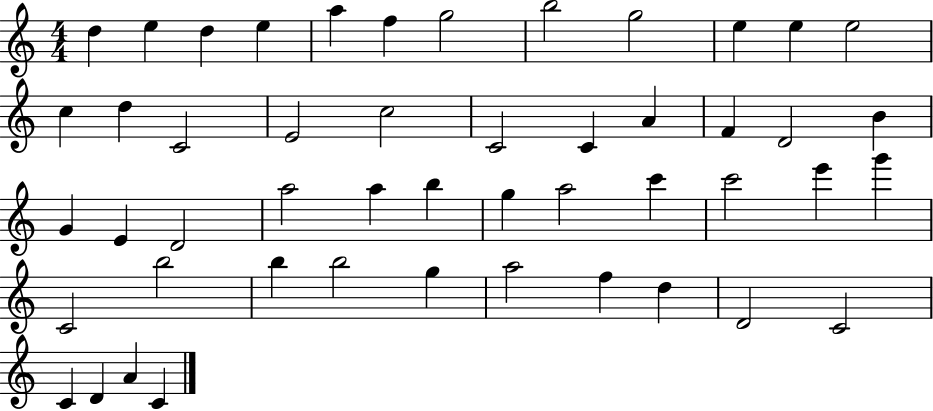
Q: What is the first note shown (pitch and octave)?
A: D5